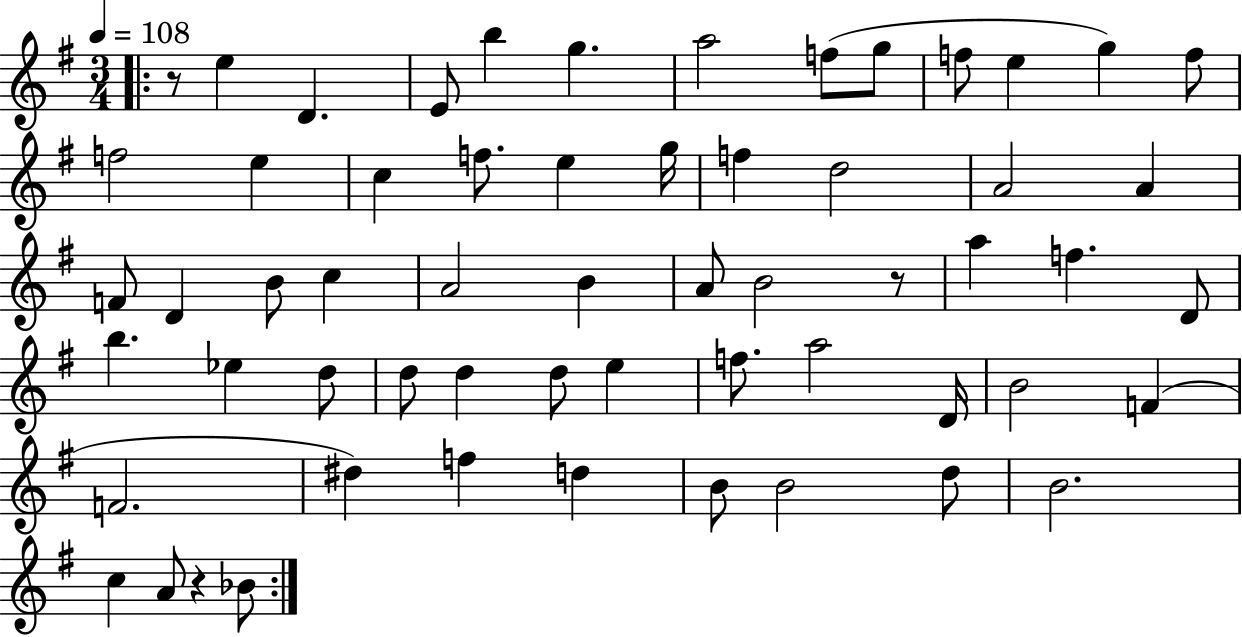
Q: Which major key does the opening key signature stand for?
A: G major